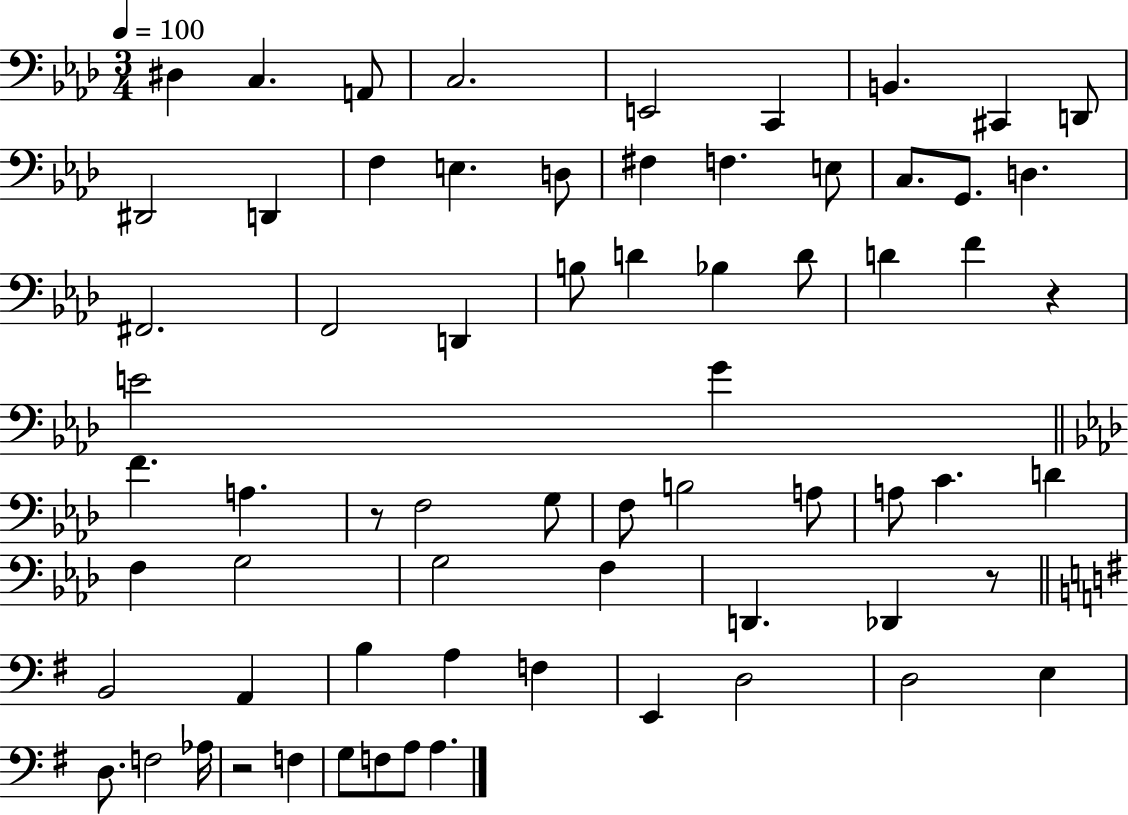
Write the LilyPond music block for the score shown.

{
  \clef bass
  \numericTimeSignature
  \time 3/4
  \key aes \major
  \tempo 4 = 100
  dis4 c4. a,8 | c2. | e,2 c,4 | b,4. cis,4 d,8 | \break dis,2 d,4 | f4 e4. d8 | fis4 f4. e8 | c8. g,8. d4. | \break fis,2. | f,2 d,4 | b8 d'4 bes4 d'8 | d'4 f'4 r4 | \break e'2 g'4 | \bar "||" \break \key f \minor f'4. a4. | r8 f2 g8 | f8 b2 a8 | a8 c'4. d'4 | \break f4 g2 | g2 f4 | d,4. des,4 r8 | \bar "||" \break \key e \minor b,2 a,4 | b4 a4 f4 | e,4 d2 | d2 e4 | \break d8. f2 aes16 | r2 f4 | g8 f8 a8 a4. | \bar "|."
}